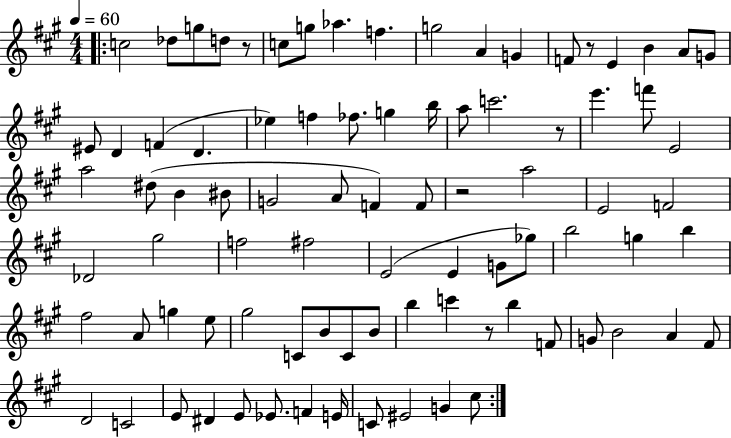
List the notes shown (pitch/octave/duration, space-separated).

C5/h Db5/e G5/e D5/e R/e C5/e G5/e Ab5/q. F5/q. G5/h A4/q G4/q F4/e R/e E4/q B4/q A4/e G4/e E#4/e D4/q F4/q D4/q. Eb5/q F5/q Fb5/e. G5/q B5/s A5/e C6/h. R/e E6/q. F6/e E4/h A5/h D#5/e B4/q B#4/e G4/h A4/e F4/q F4/e R/h A5/h E4/h F4/h Db4/h G#5/h F5/h F#5/h E4/h E4/q G4/e Gb5/e B5/h G5/q B5/q F#5/h A4/e G5/q E5/e G#5/h C4/e B4/e C4/e B4/e B5/q C6/q R/e B5/q F4/e G4/e B4/h A4/q F#4/e D4/h C4/h E4/e D#4/q E4/e Eb4/e. F4/q E4/s C4/e E#4/h G4/q C#5/e